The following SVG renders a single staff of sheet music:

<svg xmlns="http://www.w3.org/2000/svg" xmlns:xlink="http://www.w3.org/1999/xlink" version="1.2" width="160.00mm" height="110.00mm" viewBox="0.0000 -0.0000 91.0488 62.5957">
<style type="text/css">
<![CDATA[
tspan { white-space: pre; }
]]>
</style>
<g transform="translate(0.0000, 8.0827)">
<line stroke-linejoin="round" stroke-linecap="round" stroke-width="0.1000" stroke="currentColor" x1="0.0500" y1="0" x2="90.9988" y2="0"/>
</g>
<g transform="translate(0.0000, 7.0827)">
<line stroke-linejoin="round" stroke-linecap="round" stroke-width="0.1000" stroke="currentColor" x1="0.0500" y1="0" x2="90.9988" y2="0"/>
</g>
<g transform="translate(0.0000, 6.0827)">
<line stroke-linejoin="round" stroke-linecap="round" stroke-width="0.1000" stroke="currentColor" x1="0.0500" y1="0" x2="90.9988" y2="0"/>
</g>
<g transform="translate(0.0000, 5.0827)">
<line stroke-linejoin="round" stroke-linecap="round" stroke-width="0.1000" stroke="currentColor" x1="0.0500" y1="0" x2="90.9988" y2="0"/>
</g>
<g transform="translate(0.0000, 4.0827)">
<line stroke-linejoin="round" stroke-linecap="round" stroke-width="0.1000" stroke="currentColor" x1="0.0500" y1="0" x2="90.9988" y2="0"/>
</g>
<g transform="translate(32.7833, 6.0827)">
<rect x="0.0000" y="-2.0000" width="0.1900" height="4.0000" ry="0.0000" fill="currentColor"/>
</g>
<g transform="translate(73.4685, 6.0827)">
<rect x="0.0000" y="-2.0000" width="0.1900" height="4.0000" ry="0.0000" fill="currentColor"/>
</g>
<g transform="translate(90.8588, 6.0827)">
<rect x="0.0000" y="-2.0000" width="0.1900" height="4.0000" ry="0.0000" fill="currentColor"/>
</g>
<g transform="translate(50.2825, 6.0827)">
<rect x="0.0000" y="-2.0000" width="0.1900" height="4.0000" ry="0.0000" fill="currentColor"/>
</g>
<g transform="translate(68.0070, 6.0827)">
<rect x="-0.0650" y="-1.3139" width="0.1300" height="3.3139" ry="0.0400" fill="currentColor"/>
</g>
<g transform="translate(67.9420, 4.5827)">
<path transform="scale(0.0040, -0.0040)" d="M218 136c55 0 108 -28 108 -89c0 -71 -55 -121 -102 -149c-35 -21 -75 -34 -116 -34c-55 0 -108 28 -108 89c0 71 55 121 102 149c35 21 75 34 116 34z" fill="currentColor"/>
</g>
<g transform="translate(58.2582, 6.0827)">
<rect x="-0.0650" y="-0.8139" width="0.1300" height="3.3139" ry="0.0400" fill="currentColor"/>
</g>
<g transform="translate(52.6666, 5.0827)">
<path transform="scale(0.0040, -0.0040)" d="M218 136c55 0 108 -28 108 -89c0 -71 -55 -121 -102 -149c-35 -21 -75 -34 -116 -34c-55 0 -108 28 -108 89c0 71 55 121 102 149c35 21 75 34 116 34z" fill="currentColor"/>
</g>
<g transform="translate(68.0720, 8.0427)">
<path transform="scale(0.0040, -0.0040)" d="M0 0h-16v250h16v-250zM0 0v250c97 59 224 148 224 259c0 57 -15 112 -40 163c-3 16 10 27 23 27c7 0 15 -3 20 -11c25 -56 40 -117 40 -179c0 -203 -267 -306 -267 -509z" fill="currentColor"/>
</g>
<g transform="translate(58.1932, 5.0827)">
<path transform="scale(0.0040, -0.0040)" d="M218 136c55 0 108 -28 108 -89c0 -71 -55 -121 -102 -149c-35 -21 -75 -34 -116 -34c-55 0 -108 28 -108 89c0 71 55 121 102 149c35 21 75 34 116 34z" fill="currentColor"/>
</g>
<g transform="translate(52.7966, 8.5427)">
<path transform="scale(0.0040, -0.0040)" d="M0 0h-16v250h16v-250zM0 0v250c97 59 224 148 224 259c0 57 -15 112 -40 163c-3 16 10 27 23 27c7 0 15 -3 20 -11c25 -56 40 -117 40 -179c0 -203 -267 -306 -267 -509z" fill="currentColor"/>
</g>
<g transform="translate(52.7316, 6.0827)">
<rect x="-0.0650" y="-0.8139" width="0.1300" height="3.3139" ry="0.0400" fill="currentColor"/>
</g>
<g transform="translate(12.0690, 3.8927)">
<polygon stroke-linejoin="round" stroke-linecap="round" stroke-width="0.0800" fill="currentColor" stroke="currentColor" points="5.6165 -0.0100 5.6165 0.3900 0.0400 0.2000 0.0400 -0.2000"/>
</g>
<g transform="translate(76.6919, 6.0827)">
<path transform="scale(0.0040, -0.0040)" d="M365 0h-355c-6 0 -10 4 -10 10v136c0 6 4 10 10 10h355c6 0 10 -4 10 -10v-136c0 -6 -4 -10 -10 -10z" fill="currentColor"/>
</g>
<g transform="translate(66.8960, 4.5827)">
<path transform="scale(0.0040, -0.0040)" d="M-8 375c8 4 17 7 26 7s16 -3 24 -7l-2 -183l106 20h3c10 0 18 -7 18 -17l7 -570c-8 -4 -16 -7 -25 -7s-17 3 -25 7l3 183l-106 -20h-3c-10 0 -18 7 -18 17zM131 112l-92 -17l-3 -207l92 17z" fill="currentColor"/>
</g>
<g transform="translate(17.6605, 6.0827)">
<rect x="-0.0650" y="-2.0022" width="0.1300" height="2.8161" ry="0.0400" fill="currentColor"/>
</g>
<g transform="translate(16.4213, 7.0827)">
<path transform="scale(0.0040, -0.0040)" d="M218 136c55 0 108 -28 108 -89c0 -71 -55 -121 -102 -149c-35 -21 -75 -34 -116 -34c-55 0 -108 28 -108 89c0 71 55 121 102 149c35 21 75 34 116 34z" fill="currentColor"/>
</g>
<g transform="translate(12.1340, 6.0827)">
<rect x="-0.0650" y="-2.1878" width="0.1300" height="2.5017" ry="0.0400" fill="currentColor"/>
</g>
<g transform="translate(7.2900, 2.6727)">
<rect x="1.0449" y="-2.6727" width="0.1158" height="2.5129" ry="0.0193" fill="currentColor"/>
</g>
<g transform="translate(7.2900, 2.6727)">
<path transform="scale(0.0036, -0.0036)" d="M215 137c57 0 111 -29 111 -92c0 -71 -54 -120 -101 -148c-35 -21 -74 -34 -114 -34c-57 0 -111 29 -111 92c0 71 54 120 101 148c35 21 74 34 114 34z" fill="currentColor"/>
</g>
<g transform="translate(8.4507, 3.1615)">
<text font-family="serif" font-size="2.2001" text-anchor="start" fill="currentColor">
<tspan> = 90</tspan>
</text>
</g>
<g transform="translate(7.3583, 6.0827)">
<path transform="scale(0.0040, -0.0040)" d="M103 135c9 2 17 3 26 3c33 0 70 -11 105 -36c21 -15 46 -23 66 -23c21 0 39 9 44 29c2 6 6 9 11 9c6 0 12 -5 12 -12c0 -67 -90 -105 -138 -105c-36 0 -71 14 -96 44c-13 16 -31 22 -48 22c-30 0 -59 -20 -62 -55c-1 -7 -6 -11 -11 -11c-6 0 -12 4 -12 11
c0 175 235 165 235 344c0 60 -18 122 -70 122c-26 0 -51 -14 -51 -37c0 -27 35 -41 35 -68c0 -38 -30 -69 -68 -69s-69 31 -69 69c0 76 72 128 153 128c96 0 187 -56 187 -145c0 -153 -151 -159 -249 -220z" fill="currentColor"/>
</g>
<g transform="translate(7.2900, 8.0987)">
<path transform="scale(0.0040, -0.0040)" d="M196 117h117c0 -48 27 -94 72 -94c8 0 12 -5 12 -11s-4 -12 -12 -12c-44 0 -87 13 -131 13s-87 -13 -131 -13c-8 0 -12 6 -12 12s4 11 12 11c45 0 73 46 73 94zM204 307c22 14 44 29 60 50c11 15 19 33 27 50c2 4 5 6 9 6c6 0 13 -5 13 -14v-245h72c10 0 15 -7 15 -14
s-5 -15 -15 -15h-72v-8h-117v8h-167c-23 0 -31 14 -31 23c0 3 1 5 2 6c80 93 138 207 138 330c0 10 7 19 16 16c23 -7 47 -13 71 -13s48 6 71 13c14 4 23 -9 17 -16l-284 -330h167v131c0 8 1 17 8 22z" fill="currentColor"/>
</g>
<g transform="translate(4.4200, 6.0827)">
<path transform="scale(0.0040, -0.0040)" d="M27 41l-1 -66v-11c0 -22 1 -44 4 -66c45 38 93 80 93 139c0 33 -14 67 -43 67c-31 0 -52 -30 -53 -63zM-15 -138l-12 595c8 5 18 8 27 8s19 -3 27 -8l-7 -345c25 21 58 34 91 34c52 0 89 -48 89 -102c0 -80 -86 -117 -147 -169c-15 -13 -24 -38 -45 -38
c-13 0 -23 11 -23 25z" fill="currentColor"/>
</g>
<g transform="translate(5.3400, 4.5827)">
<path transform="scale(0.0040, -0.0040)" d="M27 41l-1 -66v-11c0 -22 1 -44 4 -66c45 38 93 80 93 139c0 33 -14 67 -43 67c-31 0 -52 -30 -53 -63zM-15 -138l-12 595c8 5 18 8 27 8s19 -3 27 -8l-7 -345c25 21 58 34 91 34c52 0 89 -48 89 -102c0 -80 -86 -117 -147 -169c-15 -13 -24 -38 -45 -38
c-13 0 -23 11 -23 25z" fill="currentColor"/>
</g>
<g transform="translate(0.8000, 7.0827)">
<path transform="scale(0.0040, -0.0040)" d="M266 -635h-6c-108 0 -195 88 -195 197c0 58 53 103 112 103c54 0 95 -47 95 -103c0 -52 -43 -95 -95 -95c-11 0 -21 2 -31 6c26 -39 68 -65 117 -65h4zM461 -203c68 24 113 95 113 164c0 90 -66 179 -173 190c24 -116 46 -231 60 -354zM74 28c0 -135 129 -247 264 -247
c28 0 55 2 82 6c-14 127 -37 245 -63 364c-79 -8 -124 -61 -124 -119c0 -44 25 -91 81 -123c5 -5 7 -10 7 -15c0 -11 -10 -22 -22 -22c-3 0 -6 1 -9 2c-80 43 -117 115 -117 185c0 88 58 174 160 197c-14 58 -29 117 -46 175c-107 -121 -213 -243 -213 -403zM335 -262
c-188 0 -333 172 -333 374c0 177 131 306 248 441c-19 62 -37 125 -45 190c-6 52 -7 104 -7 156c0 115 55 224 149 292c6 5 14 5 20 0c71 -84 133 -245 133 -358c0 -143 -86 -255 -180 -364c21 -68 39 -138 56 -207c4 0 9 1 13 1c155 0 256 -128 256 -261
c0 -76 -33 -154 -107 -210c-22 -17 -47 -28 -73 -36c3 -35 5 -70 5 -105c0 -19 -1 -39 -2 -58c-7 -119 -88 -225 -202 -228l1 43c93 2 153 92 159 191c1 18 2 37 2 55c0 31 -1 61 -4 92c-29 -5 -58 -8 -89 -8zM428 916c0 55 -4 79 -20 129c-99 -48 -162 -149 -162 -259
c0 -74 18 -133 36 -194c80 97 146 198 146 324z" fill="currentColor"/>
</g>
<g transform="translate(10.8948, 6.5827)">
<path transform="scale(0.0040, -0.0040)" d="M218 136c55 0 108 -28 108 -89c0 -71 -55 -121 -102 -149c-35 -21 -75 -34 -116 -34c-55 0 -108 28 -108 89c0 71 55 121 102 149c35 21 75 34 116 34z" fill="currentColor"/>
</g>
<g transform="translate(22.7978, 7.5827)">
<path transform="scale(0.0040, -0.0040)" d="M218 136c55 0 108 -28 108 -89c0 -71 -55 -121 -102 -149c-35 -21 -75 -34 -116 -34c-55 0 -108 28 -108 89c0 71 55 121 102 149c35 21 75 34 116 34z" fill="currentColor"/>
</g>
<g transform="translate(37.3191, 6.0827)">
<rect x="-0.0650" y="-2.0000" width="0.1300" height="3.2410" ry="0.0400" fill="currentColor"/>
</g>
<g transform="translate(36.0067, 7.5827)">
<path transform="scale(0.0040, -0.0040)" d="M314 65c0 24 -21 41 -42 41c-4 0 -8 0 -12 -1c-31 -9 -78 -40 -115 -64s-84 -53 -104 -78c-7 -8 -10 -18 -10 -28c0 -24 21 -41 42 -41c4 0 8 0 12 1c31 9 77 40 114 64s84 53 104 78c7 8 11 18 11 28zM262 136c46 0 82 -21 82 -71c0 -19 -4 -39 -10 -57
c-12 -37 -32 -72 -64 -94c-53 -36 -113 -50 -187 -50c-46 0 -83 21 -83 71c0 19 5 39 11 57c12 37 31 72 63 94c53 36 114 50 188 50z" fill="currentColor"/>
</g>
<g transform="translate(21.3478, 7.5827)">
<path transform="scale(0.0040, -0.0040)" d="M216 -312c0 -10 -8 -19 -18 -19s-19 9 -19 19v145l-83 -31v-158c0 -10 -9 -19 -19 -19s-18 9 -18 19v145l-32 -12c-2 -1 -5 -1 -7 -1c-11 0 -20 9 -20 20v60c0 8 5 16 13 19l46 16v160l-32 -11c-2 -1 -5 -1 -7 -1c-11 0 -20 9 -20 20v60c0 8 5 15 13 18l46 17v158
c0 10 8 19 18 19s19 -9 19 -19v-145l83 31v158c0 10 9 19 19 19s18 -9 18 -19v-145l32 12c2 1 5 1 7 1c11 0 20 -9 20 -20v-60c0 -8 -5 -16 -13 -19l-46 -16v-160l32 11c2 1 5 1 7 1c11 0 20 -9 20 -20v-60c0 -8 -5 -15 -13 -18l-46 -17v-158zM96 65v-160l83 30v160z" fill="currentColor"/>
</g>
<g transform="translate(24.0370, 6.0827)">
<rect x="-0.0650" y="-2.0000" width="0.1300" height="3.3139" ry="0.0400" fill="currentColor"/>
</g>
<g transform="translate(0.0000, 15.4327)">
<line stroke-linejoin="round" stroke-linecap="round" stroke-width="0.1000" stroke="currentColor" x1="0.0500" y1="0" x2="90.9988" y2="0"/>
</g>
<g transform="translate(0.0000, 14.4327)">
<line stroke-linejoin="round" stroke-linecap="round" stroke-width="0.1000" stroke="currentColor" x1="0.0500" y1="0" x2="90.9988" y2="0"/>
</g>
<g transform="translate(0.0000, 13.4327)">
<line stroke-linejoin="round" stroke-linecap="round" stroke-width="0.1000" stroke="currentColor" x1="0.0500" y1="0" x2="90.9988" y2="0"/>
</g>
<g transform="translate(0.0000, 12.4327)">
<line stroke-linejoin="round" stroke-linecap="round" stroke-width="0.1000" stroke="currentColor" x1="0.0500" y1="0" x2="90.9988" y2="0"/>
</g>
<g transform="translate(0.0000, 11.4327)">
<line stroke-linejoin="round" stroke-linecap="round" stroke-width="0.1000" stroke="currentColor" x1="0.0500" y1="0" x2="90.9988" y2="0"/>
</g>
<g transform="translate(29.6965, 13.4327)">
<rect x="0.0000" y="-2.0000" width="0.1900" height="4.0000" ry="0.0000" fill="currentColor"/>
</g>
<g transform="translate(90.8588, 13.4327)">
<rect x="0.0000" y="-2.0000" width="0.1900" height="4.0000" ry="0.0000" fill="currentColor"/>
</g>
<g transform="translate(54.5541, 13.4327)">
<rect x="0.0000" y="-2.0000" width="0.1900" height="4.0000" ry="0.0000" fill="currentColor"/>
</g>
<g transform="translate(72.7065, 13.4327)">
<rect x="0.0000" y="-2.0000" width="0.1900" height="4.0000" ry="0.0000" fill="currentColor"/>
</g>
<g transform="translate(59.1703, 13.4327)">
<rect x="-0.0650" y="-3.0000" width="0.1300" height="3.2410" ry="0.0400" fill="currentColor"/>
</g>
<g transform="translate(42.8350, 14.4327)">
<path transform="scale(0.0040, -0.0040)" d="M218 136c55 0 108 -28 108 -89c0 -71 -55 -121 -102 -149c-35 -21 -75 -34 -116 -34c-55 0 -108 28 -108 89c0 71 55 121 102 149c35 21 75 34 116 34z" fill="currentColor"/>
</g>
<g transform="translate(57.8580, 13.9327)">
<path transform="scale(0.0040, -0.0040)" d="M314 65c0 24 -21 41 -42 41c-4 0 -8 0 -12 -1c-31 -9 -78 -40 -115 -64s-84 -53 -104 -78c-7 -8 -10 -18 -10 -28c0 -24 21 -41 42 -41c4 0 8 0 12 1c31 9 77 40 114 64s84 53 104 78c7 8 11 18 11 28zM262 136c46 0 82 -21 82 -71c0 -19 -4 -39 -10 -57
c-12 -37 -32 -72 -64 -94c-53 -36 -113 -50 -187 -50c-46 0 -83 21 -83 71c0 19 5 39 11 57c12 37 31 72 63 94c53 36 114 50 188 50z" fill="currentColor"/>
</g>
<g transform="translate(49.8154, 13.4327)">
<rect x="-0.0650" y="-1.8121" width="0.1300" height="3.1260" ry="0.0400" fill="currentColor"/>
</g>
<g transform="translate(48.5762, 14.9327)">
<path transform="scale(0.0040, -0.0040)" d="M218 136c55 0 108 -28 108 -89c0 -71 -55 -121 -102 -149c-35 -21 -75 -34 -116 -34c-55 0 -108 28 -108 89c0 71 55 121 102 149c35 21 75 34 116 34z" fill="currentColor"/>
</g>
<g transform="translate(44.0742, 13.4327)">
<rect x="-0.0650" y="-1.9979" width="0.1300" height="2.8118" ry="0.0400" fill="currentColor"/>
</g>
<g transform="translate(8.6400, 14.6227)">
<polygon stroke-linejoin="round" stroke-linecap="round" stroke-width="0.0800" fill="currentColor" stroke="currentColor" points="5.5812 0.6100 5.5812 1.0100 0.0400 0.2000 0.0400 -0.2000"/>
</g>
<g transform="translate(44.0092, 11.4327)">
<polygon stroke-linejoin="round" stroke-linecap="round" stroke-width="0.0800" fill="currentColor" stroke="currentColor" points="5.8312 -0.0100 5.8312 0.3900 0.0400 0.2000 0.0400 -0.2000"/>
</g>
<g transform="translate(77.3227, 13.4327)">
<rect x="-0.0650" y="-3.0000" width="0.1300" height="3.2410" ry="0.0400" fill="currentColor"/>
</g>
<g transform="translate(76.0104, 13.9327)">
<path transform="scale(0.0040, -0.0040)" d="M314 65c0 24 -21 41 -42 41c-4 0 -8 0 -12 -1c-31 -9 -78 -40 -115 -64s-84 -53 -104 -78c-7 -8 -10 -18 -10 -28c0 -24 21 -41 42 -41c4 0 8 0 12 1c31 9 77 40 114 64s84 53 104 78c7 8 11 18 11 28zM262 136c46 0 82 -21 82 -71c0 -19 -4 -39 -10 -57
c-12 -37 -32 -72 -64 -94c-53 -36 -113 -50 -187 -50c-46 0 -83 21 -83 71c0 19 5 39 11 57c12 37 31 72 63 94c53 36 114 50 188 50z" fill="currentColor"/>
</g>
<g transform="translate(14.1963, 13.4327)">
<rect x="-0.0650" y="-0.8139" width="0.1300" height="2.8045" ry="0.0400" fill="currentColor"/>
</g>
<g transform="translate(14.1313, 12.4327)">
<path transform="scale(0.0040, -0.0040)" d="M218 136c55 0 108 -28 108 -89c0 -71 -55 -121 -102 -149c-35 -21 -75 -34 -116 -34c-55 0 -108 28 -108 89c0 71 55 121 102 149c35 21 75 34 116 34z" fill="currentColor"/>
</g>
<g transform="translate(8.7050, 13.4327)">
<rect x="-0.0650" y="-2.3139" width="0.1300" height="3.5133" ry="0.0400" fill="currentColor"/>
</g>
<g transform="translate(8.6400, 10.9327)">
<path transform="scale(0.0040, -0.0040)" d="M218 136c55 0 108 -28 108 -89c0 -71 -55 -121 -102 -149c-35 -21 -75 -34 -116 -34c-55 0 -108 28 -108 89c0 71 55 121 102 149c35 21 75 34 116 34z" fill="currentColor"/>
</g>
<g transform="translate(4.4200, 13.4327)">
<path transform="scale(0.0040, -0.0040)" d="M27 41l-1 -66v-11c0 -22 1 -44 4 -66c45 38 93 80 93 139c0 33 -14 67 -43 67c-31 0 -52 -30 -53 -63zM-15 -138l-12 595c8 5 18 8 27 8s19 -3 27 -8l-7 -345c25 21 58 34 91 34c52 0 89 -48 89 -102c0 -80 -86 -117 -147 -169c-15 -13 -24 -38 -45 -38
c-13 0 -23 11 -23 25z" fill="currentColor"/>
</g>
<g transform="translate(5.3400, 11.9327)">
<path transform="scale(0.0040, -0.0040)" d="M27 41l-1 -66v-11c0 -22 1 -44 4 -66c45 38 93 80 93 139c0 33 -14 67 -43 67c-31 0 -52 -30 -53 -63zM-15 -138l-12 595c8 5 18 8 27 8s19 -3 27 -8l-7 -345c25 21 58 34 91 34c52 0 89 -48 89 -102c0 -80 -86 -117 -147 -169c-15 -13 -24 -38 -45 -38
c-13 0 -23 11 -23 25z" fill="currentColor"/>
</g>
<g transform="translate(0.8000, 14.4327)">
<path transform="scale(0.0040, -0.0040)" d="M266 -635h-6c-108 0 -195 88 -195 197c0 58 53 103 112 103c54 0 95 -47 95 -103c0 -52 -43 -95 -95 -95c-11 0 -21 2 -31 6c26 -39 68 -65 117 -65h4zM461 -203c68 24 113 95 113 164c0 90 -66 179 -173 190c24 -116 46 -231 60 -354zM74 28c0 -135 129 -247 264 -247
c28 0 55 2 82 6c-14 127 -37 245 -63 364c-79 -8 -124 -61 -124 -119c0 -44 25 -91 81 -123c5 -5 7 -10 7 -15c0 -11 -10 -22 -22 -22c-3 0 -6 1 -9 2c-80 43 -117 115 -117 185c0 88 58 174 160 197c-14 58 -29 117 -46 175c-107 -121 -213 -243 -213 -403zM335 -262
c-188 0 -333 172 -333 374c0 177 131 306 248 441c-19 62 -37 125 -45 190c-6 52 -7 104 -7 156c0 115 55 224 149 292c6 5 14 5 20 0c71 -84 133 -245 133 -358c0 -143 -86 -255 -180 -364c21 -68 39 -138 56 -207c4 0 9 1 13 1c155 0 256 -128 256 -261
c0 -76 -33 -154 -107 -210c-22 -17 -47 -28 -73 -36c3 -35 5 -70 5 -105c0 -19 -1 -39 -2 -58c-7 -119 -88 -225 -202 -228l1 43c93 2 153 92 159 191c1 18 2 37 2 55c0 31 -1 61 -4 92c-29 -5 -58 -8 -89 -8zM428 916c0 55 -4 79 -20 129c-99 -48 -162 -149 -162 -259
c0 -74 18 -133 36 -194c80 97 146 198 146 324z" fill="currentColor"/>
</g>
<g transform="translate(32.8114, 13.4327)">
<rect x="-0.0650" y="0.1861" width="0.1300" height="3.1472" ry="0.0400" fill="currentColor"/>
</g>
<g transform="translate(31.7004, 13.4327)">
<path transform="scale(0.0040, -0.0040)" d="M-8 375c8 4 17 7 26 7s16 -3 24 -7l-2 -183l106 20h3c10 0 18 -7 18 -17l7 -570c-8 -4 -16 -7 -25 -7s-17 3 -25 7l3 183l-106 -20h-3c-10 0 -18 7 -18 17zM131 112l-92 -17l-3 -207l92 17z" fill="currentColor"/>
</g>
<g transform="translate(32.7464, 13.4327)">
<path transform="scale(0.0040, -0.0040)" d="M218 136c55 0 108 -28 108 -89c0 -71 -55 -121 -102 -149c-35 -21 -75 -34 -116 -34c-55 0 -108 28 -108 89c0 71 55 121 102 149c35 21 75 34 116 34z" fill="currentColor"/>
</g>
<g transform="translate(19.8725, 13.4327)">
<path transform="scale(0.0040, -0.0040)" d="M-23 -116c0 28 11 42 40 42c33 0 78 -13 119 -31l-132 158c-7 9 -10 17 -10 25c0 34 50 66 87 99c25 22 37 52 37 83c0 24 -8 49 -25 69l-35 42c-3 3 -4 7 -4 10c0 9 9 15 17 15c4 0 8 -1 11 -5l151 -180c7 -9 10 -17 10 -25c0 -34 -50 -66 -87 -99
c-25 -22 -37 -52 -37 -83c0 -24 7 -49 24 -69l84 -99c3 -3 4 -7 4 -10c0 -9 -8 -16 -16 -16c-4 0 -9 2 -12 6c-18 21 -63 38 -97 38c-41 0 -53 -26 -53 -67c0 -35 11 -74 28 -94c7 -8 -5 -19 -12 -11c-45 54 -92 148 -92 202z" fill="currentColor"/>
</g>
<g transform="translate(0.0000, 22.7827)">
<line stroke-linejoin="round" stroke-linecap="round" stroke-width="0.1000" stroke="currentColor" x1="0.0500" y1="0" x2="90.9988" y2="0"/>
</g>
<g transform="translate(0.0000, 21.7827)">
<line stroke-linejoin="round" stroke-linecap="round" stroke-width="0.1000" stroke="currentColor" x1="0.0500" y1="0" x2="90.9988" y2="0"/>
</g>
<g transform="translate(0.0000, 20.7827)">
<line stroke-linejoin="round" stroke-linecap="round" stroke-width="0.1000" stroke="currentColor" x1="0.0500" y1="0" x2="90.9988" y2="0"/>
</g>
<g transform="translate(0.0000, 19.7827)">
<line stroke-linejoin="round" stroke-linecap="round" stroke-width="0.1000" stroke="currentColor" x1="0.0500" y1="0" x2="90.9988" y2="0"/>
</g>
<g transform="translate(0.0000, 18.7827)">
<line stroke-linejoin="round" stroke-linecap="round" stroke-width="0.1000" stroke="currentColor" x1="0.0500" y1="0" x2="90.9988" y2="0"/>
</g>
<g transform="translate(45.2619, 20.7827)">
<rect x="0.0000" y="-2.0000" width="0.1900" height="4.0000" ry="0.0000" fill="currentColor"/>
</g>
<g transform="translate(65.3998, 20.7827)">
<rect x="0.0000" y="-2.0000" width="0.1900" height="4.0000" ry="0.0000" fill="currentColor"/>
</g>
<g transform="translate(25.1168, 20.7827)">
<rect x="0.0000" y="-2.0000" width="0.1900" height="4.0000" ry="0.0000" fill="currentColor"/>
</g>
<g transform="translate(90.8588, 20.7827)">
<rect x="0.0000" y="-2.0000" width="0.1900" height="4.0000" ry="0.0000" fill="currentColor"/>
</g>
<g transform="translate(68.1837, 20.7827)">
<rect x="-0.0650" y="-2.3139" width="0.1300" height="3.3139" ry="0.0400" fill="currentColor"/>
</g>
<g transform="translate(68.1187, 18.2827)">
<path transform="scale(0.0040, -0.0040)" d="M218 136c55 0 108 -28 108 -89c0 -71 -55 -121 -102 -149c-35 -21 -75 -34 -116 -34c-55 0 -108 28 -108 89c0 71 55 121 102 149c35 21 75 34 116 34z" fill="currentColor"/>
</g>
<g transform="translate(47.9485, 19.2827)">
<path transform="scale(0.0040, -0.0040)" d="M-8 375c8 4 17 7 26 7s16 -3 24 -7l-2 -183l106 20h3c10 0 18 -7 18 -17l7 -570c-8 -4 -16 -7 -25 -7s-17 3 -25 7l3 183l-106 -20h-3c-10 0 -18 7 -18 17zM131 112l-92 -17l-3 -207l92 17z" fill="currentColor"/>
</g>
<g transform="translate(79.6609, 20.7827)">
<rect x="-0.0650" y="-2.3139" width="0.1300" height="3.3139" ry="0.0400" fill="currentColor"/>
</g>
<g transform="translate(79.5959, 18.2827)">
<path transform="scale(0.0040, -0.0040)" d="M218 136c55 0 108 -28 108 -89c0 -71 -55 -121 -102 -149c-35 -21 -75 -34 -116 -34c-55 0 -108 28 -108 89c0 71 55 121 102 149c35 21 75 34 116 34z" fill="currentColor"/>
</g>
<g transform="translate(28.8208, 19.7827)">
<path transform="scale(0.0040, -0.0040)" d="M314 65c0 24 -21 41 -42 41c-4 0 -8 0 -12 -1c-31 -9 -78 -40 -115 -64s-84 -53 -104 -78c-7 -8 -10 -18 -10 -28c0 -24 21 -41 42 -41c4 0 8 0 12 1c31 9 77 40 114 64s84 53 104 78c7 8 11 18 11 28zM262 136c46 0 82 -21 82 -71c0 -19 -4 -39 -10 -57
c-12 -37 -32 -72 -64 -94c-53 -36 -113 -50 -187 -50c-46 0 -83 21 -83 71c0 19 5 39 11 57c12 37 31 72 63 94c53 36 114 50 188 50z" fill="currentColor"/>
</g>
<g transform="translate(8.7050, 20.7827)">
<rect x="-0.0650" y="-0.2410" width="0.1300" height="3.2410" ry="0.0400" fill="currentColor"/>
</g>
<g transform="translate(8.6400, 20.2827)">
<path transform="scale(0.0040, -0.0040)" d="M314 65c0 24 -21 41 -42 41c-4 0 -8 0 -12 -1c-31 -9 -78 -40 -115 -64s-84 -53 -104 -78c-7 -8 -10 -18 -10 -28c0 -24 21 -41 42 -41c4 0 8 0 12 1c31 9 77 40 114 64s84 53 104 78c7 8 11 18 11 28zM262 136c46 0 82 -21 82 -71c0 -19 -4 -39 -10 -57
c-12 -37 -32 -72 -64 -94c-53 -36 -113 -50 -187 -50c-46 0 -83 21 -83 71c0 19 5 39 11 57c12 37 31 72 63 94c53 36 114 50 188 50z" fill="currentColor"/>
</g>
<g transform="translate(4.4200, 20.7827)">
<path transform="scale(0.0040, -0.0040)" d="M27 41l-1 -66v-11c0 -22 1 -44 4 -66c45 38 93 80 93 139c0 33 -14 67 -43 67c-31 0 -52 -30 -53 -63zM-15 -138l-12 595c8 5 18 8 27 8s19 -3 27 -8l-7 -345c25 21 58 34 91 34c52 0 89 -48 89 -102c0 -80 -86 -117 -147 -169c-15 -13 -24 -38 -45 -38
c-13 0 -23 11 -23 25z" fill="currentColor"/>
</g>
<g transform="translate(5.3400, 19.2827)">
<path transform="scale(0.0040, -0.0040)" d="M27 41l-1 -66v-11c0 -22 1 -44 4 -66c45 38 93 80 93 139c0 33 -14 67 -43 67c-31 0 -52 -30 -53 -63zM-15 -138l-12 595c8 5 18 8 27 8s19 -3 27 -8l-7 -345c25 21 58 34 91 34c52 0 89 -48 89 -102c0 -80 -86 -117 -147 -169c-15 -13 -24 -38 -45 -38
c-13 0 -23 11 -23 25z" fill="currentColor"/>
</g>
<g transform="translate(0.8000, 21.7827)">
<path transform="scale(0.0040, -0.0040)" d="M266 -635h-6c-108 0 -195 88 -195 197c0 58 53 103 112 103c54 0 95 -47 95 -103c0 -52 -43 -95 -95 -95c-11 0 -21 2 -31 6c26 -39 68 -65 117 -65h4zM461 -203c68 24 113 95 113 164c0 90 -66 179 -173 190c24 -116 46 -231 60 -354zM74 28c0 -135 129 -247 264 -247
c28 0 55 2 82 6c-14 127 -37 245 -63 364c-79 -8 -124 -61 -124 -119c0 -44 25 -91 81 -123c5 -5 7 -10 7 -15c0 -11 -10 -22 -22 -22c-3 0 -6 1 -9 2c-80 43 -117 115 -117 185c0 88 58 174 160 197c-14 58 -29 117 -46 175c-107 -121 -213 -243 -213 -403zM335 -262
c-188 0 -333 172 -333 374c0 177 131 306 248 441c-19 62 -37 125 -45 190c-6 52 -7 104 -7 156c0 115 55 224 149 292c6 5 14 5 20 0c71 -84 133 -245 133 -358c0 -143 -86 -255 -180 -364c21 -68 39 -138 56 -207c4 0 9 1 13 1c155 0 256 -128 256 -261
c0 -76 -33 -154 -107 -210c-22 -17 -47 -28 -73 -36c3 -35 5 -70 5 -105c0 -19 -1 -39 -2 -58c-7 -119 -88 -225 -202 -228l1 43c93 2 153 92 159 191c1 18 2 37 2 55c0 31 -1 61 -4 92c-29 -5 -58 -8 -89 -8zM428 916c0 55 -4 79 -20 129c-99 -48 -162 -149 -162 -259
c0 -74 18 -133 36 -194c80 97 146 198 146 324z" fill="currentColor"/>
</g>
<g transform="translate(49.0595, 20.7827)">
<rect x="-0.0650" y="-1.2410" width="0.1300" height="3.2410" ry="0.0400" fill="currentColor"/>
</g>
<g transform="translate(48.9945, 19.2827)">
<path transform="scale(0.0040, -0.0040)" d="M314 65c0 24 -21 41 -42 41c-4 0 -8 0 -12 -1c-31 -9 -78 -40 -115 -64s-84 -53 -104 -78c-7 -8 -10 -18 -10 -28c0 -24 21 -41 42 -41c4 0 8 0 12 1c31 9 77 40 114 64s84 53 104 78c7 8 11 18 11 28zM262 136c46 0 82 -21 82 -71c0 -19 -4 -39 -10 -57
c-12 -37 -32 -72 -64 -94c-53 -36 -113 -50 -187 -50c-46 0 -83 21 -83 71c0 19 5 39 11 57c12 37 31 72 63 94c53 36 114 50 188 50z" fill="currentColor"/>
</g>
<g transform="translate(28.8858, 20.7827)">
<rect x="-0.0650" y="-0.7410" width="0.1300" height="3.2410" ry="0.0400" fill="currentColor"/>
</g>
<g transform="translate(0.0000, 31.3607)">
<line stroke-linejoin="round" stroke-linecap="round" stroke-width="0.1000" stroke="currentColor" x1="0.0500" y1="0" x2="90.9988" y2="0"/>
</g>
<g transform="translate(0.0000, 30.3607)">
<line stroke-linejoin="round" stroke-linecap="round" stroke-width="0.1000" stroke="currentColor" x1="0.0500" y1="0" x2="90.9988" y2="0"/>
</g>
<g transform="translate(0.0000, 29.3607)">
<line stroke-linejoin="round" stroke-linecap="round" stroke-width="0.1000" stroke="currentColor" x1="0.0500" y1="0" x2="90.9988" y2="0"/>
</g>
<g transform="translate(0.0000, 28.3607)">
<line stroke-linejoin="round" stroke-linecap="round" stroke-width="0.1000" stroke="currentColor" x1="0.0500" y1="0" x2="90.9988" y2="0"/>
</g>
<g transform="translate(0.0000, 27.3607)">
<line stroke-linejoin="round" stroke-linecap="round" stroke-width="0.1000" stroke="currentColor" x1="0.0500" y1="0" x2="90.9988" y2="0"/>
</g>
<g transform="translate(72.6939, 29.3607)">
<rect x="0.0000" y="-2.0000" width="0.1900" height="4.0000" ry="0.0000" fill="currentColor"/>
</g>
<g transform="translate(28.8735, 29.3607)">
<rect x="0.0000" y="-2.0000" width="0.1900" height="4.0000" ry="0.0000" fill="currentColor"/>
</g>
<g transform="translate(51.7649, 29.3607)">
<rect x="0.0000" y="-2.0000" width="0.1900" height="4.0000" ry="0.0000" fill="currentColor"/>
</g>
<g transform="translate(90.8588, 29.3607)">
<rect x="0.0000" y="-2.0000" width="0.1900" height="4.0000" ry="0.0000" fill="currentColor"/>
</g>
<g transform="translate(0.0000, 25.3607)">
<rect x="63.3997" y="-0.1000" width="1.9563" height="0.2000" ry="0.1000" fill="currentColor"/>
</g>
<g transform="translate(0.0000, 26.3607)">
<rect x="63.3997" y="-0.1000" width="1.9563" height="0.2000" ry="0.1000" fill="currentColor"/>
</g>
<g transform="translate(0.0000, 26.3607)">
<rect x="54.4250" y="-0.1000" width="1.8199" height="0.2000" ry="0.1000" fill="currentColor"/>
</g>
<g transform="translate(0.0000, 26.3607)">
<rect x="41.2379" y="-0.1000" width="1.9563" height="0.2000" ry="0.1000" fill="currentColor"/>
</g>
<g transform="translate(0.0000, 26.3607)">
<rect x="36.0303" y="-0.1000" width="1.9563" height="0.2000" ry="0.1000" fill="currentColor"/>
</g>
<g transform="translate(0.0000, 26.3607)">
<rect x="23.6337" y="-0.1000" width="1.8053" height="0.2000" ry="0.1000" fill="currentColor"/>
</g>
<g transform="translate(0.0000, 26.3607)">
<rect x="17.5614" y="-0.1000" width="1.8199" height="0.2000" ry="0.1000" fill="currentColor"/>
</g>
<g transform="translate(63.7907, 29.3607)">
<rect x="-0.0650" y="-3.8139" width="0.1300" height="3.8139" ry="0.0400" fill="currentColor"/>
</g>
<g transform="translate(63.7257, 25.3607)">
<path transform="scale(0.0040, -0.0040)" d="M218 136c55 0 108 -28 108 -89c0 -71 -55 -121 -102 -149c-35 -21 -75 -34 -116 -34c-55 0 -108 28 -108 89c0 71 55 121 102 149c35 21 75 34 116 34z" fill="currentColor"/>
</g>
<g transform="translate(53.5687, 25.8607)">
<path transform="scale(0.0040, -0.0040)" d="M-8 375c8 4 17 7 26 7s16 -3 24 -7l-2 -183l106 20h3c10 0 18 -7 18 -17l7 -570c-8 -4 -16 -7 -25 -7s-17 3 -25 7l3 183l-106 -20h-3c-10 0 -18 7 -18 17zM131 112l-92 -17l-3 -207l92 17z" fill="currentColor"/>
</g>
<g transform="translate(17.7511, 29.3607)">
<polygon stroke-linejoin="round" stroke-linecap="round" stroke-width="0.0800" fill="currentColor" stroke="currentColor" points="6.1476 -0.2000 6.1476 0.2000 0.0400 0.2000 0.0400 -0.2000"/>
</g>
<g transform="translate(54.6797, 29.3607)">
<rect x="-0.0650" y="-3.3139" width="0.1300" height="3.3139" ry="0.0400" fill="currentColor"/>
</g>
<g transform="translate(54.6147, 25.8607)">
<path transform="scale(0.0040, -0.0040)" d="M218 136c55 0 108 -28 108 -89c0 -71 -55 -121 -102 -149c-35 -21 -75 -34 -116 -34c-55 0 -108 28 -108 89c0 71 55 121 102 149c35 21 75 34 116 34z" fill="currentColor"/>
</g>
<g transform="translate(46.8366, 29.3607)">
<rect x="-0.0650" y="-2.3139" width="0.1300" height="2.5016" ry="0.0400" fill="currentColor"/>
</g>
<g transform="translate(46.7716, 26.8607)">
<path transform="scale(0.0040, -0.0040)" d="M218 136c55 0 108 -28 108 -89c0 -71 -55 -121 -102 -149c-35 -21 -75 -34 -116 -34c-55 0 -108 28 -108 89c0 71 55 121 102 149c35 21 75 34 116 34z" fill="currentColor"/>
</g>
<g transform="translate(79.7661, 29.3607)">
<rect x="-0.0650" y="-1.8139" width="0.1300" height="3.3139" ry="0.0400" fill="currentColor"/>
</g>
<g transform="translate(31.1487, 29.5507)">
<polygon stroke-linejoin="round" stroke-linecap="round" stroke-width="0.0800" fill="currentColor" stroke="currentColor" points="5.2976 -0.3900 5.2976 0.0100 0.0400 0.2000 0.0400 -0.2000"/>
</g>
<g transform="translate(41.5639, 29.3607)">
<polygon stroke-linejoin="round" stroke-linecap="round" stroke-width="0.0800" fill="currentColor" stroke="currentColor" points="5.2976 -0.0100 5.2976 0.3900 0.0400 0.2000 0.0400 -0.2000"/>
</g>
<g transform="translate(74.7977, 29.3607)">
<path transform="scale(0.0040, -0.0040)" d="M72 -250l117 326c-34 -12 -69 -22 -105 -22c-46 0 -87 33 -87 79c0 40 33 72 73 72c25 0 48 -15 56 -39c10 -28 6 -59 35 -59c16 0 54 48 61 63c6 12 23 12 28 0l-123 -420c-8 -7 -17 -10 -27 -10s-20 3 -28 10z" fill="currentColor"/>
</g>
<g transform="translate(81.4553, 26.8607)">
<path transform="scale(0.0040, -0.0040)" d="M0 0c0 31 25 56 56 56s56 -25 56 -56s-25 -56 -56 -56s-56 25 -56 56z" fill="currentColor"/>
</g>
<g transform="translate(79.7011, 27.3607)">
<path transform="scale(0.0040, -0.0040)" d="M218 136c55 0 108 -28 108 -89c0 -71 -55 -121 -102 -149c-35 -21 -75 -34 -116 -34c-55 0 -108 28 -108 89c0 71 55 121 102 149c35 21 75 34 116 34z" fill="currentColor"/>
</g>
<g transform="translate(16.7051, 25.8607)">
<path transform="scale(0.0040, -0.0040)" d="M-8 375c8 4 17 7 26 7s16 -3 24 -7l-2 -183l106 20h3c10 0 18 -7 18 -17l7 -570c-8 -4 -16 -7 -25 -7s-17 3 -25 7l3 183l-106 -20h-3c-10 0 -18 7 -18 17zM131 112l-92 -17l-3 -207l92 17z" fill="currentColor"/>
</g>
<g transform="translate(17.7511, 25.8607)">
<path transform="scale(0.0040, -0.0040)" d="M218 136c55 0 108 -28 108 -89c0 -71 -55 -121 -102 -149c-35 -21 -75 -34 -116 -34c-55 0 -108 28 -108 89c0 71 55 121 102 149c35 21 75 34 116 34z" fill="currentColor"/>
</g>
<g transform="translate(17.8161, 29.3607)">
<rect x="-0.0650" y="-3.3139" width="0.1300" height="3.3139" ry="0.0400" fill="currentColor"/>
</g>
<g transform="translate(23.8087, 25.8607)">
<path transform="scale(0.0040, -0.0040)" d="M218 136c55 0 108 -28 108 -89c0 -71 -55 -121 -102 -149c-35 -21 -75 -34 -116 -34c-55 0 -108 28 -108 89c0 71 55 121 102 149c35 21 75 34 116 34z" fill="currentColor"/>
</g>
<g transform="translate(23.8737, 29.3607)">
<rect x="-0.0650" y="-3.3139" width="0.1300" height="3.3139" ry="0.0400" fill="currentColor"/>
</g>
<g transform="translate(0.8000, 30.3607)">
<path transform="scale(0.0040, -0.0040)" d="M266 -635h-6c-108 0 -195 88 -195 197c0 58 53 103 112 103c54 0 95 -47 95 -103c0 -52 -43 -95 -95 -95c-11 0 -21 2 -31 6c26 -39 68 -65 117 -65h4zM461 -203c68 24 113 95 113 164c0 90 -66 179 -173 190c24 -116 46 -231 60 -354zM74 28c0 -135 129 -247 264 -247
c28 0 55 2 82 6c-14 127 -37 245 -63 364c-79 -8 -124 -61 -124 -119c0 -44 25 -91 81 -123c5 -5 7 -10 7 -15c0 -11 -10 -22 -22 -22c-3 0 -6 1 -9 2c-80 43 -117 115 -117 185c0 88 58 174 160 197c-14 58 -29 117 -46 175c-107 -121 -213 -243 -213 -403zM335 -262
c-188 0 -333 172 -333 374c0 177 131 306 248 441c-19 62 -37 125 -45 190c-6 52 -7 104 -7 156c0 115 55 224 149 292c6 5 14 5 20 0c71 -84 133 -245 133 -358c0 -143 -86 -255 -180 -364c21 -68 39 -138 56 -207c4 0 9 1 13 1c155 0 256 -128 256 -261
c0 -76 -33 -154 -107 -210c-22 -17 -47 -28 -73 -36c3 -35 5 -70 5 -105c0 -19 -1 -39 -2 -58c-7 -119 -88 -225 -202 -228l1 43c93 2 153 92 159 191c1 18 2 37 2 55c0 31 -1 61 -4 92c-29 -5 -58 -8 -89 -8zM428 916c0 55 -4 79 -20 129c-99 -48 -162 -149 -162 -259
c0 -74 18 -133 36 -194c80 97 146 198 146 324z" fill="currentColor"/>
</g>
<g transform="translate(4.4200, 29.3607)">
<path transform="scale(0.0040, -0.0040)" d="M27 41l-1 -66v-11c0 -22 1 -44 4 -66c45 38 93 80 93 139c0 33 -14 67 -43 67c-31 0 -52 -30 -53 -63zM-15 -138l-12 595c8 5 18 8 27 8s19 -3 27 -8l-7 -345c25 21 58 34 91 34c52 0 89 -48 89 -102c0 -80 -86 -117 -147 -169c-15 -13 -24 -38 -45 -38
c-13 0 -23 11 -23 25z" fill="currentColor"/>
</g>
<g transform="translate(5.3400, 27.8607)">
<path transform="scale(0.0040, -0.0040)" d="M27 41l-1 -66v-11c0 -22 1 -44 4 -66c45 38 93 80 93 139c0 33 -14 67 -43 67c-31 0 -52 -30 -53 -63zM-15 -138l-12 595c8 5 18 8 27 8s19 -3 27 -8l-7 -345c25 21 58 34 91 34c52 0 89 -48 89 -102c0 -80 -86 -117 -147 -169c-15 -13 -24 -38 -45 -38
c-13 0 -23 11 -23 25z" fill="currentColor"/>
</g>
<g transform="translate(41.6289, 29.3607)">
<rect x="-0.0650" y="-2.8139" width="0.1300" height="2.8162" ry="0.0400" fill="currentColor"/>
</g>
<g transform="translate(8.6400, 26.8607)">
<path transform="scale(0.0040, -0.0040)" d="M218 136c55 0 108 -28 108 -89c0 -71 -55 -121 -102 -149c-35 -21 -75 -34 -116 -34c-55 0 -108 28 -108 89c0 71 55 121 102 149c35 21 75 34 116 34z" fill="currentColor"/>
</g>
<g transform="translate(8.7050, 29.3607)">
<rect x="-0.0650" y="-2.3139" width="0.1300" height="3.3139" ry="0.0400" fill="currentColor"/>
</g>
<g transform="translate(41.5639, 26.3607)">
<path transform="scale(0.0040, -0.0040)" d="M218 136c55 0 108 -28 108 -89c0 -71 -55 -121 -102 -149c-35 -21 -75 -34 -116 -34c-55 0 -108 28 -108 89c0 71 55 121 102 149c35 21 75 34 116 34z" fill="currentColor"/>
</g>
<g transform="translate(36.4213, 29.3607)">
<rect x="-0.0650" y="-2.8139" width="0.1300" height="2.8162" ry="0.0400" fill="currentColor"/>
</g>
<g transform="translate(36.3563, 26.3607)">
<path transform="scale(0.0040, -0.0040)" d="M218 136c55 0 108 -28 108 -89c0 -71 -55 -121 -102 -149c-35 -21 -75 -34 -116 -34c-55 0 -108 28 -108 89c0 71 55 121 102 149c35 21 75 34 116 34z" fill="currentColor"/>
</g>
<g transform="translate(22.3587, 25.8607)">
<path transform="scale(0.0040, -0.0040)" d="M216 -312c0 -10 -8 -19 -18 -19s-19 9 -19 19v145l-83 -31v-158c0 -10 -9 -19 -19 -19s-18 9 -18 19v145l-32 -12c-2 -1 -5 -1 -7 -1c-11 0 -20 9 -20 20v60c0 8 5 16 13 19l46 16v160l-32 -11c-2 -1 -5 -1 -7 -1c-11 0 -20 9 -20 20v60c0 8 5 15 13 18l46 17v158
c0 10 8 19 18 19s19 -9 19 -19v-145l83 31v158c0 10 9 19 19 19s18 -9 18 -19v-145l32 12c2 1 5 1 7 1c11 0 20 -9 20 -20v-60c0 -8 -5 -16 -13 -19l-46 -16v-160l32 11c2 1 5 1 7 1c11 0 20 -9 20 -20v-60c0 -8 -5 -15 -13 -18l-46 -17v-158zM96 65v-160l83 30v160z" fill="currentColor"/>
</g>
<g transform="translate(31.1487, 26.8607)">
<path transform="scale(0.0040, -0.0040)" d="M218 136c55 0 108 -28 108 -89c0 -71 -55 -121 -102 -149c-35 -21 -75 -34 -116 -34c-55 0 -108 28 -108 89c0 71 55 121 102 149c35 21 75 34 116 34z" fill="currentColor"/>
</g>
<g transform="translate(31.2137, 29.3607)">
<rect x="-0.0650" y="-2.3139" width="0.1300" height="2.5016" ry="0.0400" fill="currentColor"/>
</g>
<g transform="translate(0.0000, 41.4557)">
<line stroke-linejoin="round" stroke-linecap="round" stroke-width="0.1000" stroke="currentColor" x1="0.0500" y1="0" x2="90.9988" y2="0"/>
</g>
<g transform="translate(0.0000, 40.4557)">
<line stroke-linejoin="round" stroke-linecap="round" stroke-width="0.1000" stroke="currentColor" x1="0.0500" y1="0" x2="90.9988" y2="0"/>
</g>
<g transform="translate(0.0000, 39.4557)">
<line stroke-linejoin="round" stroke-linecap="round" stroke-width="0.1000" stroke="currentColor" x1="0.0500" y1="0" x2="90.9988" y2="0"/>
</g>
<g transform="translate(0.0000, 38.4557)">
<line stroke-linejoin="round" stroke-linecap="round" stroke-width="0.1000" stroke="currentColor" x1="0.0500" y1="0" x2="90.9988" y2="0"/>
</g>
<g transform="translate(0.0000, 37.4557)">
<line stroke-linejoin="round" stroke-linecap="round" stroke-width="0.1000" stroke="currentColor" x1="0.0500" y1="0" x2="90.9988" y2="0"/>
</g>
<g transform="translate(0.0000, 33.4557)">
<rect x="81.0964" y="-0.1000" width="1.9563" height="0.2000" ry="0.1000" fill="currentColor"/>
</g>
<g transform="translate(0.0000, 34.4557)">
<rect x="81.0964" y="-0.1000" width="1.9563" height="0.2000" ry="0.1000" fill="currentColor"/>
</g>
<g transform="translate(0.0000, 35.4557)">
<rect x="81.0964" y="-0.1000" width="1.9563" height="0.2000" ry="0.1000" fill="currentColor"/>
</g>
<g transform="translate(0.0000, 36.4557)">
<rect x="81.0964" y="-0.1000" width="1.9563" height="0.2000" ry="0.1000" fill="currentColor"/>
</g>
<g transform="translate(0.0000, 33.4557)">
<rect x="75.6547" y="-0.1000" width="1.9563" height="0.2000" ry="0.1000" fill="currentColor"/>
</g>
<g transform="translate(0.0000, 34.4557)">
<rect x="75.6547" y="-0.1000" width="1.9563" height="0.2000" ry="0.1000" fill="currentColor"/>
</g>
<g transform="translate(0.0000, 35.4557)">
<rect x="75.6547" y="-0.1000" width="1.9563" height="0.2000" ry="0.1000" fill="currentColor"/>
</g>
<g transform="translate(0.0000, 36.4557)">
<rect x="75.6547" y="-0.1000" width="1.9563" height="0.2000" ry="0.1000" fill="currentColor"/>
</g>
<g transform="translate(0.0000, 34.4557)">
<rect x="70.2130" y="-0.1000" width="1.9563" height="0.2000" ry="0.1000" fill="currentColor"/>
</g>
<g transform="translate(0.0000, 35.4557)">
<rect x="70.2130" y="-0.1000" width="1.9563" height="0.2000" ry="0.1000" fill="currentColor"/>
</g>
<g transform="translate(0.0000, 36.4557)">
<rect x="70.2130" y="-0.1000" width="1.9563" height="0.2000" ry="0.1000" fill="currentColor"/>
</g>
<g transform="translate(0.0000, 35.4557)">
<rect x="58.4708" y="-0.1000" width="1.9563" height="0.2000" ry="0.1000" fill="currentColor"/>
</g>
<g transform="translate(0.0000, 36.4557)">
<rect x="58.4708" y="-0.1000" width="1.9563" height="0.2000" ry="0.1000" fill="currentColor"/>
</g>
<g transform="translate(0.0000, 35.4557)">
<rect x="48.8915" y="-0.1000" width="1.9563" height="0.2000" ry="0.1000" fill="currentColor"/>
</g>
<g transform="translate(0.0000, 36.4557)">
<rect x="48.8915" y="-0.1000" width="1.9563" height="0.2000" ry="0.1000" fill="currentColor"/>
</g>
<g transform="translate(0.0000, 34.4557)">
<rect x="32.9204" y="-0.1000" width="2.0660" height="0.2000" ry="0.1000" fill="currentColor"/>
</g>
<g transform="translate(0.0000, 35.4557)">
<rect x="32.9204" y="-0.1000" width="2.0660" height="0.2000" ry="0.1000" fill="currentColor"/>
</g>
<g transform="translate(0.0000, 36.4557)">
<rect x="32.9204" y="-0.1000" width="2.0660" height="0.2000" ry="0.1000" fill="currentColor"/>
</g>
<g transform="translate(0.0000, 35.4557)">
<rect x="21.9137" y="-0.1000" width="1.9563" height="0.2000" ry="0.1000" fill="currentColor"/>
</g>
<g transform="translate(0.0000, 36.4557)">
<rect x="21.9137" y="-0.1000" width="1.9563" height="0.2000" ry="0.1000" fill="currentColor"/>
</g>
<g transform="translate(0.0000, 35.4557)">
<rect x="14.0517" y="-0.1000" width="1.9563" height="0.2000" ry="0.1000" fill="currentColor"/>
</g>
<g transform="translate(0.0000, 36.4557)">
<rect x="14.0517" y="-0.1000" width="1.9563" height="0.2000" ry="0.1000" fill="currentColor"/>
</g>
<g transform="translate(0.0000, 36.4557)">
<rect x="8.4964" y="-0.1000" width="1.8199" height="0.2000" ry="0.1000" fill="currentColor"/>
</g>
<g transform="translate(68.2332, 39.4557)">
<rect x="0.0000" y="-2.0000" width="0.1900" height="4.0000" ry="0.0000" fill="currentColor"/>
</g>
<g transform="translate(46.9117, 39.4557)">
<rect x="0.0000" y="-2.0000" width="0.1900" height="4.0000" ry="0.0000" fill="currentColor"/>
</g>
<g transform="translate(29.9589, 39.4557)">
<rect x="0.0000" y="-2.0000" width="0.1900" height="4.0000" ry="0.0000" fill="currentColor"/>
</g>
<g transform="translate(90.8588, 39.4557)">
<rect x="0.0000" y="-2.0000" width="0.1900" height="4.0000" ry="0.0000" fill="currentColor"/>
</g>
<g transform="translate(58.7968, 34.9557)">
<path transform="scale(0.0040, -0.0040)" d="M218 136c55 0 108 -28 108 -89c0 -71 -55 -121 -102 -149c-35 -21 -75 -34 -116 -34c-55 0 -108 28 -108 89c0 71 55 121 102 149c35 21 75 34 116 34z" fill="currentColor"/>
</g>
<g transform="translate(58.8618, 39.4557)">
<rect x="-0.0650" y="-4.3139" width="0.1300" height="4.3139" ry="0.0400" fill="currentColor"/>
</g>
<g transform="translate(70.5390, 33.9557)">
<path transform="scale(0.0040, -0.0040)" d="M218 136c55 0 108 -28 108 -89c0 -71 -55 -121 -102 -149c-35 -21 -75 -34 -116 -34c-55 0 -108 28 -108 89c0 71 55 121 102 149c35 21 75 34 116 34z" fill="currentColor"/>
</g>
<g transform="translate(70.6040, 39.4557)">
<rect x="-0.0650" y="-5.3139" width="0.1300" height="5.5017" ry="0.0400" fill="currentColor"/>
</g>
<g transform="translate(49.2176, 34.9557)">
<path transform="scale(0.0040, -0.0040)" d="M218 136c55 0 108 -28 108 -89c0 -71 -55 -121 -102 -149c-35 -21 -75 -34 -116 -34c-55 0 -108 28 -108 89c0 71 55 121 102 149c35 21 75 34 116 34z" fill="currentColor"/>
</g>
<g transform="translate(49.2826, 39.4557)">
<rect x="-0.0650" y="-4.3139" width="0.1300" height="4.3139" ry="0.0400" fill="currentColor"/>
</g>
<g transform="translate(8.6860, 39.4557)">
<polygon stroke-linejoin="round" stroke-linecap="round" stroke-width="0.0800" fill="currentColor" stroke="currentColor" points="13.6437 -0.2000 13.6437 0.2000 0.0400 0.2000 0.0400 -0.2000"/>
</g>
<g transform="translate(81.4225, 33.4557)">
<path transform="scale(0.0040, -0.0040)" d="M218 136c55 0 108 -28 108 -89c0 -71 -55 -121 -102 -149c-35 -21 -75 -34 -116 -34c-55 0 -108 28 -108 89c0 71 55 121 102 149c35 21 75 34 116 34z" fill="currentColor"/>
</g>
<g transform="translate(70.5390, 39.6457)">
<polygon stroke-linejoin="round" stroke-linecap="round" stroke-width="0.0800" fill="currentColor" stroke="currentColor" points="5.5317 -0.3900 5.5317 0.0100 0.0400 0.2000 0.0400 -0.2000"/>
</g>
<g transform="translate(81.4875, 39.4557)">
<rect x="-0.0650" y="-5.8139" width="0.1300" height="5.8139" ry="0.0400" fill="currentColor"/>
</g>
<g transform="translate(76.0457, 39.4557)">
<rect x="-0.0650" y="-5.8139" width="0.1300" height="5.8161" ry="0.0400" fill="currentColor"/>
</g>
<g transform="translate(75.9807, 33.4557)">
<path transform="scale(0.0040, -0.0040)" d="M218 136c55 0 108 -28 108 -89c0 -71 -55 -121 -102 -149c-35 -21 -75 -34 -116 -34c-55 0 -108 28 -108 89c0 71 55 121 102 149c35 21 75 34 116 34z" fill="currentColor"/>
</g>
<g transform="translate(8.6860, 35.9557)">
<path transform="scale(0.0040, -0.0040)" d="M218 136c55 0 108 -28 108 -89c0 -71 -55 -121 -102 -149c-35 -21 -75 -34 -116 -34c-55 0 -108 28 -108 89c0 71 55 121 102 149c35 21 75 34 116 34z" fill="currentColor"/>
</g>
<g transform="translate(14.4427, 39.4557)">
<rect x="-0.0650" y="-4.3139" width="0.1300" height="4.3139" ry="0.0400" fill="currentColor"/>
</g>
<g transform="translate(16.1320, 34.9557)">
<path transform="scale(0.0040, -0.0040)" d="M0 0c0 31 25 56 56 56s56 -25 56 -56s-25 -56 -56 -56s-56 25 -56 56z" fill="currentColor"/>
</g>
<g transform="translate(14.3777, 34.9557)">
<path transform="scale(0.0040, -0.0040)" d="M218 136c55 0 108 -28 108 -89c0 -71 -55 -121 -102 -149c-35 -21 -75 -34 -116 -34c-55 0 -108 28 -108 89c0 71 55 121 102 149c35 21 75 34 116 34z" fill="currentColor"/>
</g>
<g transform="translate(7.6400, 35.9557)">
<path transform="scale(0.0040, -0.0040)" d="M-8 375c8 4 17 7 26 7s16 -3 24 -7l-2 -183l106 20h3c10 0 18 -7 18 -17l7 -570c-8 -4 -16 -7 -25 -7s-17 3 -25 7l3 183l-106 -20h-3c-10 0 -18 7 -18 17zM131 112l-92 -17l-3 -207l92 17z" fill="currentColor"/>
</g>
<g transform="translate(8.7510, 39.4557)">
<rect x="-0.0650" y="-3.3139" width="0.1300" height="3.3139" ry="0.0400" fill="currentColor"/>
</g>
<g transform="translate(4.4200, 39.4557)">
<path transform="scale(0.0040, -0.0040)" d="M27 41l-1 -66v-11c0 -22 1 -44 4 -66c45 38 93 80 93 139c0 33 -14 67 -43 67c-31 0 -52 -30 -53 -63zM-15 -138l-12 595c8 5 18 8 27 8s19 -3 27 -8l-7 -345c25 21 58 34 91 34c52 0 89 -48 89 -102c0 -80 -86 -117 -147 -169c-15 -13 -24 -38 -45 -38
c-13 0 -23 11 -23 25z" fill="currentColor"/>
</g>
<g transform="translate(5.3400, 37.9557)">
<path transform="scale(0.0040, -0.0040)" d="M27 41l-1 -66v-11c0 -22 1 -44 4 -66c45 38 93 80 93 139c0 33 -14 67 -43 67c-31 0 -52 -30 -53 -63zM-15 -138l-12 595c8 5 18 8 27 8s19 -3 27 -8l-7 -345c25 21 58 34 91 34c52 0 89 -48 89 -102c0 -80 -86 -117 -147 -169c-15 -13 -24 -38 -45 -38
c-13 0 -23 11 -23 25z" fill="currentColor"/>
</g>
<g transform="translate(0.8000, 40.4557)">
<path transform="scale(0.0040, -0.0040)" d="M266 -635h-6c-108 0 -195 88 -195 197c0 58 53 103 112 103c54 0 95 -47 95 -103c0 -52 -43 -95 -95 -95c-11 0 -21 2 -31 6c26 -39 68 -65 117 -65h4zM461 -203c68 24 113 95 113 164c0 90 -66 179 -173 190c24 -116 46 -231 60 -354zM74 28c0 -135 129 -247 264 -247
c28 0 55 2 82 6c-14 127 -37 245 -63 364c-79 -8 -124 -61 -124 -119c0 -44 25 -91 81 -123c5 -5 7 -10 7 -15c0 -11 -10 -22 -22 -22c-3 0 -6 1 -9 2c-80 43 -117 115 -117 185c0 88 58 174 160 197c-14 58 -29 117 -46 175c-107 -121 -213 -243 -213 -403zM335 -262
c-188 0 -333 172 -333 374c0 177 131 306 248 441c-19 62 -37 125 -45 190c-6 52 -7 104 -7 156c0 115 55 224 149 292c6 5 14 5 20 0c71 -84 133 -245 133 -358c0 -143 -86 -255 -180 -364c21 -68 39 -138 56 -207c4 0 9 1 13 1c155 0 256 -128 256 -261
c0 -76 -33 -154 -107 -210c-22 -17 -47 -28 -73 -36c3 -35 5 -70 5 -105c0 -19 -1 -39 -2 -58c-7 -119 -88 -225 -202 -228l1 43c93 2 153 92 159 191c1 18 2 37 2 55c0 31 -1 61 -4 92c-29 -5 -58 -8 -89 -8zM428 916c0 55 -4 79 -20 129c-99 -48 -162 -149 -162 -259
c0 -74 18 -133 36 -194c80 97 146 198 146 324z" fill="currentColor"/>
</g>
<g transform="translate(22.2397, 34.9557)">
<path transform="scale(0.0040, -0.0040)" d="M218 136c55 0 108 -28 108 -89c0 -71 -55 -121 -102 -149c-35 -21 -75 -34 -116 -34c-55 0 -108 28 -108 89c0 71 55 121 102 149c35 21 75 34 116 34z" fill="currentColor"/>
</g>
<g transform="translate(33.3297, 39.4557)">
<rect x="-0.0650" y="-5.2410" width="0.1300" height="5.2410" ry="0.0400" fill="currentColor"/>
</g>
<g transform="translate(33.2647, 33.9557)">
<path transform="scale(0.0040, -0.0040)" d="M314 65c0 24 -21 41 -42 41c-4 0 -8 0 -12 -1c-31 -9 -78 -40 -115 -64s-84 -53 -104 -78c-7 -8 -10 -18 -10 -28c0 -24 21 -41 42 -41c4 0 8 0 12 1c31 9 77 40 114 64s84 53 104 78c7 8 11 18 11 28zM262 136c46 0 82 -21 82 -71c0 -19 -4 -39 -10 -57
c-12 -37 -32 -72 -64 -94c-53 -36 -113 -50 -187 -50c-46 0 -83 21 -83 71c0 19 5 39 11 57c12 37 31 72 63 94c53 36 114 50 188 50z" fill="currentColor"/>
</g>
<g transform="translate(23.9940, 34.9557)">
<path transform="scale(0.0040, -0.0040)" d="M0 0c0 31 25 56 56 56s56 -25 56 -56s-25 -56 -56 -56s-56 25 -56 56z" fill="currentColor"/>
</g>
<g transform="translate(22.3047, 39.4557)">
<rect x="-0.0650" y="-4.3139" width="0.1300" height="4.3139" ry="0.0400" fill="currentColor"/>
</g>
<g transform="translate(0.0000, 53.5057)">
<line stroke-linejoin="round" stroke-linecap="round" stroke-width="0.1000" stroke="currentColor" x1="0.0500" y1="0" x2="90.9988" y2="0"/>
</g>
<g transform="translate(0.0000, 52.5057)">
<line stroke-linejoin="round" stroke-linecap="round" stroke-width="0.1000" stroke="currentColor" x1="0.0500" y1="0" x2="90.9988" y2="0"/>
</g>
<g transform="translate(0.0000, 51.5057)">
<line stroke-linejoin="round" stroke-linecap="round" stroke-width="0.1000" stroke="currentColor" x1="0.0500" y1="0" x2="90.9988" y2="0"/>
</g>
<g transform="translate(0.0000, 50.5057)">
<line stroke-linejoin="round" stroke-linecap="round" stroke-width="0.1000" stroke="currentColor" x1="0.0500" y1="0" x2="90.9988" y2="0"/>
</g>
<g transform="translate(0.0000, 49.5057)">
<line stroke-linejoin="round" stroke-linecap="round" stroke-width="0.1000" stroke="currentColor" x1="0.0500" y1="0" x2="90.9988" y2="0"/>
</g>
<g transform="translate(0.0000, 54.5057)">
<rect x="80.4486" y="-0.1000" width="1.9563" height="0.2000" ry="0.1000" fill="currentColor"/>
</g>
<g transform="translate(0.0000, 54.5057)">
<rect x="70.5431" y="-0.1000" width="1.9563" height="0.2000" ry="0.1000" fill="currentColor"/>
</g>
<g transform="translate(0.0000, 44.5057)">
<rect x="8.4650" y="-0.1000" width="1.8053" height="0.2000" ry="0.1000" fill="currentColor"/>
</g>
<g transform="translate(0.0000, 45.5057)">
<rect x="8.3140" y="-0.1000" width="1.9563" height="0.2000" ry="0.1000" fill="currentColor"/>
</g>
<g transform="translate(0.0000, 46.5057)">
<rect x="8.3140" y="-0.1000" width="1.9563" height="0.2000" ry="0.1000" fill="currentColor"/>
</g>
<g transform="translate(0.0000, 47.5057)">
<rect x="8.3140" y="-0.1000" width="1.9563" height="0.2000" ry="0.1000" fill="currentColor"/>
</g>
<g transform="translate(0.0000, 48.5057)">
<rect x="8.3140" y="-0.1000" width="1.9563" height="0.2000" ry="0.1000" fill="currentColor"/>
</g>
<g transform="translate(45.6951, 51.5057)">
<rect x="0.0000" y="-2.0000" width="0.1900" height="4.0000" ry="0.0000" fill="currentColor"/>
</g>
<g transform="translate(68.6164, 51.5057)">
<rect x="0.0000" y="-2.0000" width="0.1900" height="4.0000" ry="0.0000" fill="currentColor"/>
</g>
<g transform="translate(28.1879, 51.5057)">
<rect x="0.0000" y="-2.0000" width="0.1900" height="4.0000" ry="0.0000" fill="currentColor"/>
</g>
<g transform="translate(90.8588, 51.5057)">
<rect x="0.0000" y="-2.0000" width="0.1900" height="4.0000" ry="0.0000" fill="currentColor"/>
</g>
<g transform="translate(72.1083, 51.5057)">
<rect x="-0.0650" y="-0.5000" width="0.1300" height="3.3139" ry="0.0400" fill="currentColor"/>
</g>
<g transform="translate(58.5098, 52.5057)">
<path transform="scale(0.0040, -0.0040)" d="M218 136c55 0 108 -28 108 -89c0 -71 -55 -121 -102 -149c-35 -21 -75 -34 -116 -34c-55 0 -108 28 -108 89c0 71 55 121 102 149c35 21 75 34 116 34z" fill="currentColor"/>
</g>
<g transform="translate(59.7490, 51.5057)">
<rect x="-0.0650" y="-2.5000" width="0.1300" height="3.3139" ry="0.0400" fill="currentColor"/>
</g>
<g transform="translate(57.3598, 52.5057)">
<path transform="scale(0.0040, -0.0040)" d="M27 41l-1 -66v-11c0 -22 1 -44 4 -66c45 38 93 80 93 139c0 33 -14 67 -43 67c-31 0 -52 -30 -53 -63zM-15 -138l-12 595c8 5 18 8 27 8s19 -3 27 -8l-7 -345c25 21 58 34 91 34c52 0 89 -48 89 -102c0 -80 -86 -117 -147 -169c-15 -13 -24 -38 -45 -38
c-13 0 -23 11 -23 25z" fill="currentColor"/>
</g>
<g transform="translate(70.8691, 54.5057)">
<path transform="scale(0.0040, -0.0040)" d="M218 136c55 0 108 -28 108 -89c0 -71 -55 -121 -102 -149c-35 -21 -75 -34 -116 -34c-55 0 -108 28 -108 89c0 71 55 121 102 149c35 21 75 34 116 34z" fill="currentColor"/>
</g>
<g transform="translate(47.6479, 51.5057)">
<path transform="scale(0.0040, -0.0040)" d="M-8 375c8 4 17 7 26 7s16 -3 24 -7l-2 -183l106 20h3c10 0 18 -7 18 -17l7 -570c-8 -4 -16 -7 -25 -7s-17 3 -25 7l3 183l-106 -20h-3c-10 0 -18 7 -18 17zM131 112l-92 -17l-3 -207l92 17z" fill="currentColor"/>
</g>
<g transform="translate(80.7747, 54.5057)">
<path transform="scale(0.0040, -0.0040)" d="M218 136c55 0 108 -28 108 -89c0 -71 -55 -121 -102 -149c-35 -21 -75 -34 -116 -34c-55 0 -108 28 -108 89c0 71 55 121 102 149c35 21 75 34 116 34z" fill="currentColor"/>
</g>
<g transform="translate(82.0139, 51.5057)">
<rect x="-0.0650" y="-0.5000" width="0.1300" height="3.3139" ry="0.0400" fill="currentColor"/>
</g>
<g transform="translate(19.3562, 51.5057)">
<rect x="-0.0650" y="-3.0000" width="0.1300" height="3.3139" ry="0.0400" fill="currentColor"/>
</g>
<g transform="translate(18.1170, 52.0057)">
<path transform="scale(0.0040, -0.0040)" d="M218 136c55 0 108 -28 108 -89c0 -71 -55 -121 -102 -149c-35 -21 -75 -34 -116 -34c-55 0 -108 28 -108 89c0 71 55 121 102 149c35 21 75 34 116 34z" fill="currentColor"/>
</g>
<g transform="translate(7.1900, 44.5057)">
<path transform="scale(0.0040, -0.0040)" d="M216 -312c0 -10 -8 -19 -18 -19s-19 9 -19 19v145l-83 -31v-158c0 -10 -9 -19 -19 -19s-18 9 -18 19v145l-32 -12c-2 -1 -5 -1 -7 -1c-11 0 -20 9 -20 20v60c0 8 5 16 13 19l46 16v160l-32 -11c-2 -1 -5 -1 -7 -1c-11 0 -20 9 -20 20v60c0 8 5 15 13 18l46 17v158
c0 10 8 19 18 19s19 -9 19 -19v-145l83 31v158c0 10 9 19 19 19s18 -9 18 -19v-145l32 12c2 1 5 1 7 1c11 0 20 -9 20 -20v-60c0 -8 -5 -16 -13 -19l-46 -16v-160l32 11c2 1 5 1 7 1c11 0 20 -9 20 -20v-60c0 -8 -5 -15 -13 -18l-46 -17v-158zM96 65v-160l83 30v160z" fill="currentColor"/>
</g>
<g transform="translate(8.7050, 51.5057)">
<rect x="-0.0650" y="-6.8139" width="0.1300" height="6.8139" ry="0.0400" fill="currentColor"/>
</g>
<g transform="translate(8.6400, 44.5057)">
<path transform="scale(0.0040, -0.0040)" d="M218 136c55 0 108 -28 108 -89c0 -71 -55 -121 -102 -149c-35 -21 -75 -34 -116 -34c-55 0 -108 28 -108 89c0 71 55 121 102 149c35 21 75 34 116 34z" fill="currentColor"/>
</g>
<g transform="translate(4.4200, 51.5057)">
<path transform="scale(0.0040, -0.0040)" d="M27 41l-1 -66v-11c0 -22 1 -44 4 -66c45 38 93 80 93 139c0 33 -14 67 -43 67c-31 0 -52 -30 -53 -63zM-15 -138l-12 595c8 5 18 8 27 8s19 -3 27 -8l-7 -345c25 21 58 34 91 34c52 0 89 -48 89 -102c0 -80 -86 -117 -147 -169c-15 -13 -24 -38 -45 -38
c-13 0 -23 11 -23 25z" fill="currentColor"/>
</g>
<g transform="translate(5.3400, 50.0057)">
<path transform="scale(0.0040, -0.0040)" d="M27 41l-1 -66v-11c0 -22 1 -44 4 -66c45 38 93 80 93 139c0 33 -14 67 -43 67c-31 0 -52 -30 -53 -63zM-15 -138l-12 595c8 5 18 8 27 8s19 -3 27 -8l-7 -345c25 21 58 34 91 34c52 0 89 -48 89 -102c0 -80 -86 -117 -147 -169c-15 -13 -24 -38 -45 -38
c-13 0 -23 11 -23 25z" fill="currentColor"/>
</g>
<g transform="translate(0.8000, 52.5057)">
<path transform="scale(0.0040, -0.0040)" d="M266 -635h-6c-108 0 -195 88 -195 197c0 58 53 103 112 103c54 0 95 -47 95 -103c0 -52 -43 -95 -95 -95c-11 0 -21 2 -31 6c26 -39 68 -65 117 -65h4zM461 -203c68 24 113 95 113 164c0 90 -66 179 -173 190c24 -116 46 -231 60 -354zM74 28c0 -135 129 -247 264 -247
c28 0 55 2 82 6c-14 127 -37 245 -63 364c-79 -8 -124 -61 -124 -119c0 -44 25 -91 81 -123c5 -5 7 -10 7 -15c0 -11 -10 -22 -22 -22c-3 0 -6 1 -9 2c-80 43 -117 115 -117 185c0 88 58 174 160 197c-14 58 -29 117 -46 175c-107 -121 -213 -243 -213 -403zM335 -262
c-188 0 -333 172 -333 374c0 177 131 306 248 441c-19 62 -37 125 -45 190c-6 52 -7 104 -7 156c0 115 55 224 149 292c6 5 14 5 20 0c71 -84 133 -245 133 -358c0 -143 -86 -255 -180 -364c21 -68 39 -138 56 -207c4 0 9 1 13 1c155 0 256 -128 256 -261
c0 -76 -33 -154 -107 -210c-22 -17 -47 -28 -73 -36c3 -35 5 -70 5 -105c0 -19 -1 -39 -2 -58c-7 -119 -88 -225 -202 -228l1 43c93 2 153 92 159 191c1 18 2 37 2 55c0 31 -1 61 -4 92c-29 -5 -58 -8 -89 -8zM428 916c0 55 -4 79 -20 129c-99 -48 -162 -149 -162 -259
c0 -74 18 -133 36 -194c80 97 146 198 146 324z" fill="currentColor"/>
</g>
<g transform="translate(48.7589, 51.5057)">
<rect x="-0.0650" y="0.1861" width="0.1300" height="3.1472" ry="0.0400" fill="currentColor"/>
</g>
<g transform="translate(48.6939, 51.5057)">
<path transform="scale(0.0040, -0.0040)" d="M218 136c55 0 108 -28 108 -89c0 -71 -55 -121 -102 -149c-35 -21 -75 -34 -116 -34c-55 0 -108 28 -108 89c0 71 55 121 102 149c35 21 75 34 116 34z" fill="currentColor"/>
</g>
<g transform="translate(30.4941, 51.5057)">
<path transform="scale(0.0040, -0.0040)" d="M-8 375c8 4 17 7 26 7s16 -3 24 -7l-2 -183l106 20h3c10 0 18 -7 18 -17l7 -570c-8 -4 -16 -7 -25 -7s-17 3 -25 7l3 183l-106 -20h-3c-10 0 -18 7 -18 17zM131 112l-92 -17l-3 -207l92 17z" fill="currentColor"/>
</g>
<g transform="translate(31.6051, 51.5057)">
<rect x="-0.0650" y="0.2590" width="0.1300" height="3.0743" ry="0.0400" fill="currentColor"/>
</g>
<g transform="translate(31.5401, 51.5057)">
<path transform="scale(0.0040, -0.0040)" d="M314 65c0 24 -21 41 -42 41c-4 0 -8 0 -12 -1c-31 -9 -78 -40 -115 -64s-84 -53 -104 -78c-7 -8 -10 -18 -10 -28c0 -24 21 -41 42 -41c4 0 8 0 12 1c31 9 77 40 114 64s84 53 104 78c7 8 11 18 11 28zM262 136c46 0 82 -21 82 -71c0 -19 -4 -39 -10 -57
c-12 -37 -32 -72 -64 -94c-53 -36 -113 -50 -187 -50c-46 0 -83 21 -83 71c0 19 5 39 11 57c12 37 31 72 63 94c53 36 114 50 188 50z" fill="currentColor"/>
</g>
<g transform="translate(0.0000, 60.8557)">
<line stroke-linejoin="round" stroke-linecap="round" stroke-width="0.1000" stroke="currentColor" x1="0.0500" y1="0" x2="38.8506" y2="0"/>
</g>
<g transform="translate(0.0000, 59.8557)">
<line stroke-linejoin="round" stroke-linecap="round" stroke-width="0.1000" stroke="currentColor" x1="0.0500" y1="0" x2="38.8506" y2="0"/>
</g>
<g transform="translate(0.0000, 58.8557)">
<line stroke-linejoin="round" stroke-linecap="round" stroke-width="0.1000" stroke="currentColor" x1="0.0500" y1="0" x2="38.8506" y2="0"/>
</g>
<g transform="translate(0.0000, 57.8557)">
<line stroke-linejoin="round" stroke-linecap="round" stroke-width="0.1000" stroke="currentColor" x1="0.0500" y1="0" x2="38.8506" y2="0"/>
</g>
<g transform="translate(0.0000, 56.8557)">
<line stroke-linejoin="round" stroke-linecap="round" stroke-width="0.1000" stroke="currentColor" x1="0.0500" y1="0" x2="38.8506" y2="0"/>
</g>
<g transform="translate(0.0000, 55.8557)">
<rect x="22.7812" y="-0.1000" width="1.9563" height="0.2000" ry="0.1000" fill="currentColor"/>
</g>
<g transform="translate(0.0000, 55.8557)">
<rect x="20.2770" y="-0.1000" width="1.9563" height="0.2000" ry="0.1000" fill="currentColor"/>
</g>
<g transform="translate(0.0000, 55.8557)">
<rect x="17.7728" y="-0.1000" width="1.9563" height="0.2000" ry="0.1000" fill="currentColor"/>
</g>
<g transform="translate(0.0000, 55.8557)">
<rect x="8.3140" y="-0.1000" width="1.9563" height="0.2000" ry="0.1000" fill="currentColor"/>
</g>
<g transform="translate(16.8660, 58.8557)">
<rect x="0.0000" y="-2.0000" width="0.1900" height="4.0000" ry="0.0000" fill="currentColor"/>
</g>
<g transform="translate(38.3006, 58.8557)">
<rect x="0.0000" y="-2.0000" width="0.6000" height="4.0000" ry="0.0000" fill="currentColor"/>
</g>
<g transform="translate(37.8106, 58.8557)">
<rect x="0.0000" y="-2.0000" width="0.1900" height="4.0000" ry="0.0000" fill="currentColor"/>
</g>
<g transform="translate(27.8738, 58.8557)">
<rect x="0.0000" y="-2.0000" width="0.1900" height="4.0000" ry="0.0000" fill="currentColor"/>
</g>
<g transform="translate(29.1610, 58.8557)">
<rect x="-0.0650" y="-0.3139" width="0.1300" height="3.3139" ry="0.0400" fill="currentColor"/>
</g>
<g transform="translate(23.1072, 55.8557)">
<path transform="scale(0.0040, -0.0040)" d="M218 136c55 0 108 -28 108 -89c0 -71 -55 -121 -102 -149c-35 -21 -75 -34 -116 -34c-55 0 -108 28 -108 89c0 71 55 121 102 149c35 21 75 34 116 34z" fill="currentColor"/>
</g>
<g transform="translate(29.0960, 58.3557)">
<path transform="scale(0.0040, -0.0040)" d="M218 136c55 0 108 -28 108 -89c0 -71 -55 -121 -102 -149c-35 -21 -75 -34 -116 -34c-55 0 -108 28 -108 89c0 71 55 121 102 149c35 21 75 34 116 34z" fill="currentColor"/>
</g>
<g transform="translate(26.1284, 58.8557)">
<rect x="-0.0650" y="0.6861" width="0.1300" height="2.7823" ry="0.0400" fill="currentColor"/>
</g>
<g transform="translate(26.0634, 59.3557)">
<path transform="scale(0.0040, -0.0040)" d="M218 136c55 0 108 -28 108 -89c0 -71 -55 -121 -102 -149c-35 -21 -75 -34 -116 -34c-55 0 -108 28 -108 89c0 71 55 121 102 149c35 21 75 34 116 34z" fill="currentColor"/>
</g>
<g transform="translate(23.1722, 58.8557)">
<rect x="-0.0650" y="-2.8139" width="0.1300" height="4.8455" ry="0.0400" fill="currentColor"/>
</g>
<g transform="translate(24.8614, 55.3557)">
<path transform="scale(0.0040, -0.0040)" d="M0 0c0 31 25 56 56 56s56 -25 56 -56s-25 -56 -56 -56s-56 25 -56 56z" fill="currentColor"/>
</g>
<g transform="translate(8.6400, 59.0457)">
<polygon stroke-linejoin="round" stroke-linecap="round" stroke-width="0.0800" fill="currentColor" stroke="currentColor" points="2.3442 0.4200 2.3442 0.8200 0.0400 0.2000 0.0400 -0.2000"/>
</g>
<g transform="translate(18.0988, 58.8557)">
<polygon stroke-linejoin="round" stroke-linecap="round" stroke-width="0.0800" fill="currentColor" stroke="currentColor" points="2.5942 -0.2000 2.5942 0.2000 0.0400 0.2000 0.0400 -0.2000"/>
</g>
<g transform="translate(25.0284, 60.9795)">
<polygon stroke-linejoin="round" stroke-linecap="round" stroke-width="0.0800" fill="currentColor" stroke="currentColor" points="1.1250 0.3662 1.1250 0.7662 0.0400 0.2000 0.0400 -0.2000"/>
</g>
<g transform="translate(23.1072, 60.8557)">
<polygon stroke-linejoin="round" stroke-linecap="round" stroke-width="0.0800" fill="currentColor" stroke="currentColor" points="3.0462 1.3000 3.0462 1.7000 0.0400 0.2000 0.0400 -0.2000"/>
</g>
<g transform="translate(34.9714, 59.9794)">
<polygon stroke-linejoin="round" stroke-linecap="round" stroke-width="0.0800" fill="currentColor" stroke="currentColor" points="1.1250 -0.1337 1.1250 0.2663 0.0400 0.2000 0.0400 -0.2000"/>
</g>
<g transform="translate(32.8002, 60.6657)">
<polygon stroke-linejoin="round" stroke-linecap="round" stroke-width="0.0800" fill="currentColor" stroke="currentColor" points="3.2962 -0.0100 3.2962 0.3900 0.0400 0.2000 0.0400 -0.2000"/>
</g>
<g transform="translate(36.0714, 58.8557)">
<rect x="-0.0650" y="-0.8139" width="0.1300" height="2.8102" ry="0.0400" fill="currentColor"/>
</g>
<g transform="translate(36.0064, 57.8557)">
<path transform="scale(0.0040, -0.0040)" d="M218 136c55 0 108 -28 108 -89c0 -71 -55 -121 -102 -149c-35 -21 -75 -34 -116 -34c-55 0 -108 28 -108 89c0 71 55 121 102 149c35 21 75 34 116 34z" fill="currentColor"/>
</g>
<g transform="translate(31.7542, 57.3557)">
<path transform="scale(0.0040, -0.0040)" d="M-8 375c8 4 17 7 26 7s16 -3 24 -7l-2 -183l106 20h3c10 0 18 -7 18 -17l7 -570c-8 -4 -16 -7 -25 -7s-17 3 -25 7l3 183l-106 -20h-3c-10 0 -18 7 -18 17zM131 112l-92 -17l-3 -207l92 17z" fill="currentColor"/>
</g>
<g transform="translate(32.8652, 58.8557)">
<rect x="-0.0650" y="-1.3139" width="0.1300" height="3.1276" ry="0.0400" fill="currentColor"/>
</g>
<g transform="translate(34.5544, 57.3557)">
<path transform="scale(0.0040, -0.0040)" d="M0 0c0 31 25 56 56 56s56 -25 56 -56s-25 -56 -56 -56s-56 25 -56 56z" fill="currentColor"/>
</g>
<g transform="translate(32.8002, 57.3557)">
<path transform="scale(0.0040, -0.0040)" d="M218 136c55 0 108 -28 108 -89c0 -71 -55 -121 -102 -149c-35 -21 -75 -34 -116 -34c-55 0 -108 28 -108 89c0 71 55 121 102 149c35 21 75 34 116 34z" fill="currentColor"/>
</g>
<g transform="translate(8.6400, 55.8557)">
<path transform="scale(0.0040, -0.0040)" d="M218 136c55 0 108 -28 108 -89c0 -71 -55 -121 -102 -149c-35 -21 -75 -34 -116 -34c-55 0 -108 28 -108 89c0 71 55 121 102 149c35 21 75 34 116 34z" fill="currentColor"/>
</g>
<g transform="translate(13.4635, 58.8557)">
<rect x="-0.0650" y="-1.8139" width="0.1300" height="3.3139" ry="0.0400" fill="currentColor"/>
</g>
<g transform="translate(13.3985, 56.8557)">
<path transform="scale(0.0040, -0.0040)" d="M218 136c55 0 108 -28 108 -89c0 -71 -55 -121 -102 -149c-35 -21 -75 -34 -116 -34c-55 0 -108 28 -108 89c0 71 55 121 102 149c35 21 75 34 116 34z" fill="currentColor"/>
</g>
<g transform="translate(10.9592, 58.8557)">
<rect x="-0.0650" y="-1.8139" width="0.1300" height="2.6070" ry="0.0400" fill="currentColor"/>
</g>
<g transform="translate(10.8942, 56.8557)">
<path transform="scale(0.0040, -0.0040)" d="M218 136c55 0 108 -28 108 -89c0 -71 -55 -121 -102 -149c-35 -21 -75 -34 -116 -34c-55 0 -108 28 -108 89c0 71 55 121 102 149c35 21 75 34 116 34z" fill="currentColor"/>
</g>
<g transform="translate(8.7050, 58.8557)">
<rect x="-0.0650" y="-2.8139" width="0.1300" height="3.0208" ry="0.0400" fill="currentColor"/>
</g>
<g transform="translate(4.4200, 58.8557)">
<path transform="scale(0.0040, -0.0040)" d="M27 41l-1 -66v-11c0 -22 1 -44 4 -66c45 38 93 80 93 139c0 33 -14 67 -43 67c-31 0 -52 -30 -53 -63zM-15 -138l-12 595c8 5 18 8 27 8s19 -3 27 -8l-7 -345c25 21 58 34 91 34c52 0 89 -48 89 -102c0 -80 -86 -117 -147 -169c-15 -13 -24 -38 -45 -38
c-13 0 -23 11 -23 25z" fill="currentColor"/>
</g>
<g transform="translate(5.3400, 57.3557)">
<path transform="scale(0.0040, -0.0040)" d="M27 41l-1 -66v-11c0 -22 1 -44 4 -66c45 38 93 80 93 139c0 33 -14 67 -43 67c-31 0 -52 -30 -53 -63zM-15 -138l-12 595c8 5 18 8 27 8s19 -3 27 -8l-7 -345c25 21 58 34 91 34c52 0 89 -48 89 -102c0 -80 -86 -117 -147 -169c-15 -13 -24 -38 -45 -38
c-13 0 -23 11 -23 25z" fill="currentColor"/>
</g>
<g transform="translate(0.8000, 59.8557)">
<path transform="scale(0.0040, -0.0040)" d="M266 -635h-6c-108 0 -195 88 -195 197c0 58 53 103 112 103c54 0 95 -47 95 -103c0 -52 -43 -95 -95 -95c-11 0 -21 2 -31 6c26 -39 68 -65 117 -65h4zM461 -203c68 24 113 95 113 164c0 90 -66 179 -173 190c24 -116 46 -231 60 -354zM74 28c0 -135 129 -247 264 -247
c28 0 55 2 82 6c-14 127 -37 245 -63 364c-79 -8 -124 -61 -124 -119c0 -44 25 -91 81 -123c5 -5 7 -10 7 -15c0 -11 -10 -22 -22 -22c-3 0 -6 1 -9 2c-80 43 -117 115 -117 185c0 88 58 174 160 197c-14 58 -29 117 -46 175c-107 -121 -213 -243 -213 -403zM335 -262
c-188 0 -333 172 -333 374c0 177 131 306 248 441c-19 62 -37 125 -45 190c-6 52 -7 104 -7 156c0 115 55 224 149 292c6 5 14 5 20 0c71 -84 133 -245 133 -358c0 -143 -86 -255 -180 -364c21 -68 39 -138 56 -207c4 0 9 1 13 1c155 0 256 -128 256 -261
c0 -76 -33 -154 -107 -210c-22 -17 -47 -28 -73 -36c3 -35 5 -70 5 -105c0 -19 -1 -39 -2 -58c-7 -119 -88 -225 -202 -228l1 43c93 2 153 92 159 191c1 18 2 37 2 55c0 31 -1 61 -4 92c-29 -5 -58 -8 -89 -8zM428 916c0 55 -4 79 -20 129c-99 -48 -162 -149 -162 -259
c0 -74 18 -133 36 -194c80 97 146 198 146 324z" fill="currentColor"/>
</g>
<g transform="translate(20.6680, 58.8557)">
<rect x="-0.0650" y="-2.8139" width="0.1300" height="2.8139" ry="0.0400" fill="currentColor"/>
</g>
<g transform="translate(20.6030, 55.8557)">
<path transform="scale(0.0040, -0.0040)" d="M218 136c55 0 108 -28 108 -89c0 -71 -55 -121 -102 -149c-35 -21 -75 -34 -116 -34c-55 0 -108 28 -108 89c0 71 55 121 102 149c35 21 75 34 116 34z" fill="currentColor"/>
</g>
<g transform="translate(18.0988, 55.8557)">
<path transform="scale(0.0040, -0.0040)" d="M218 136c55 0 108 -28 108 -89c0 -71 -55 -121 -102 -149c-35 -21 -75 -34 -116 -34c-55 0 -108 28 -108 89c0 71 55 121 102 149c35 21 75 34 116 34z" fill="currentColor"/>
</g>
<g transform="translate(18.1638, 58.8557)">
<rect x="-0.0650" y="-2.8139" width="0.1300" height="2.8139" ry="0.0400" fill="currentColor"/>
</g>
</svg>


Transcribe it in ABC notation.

X:1
T:
M:2/4
L:1/8
Q:1/4=90
K:Bb
A G ^F2 | F4 | d d2 =e | z4 |
g d z2 | =B2 G F | A4 | A4 |
c4 | d4 | =e4 | g2 g2 |
g2 =b ^b | g a a g | =b2 c'2 | z f3 |
=b d'3/2 d'3/2 | f'4 | d'2 d'2 | f' g' g'2 |
^b'2 A2 | =B4 | =B2 _G2 | C2 C2 |
a f f2 | a a a3/2 A/2 | c2 =e3/2 d/2 |]